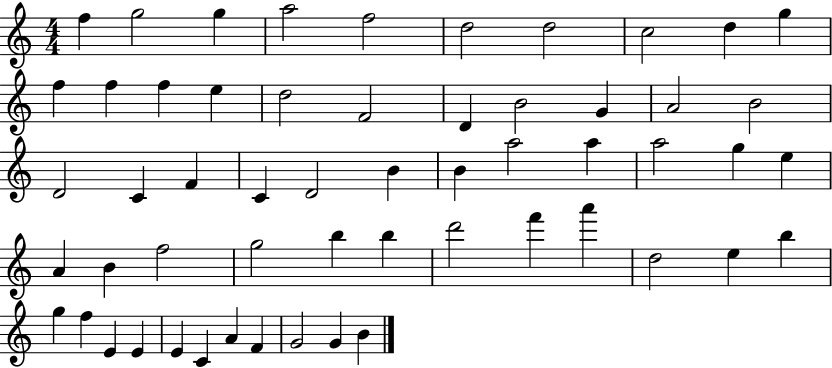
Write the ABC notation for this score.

X:1
T:
M:4/4
L:1/8
K:C
f2 g4 g2 | a4 f4 | d4 d4 | c4 d2 g2 |
f2 f2 f2 e2 | d4 F4 | D2 B4 G2 | A4 B4 |
D4 C2 F2 | C2 D4 B2 | B2 a4 a2 | a4 g2 e2 |
A2 B2 f4 | g4 b2 b2 | d'4 f'2 a'2 | d4 e2 b2 |
g2 f2 E2 E2 | E2 C2 A2 F2 | G4 G2 B2 |]